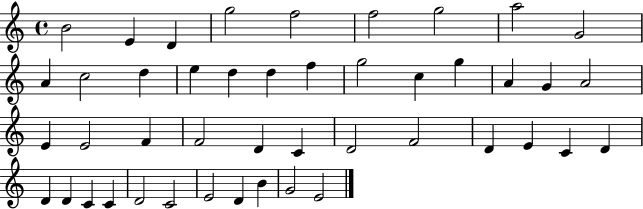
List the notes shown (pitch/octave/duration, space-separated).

B4/h E4/q D4/q G5/h F5/h F5/h G5/h A5/h G4/h A4/q C5/h D5/q E5/q D5/q D5/q F5/q G5/h C5/q G5/q A4/q G4/q A4/h E4/q E4/h F4/q F4/h D4/q C4/q D4/h F4/h D4/q E4/q C4/q D4/q D4/q D4/q C4/q C4/q D4/h C4/h E4/h D4/q B4/q G4/h E4/h